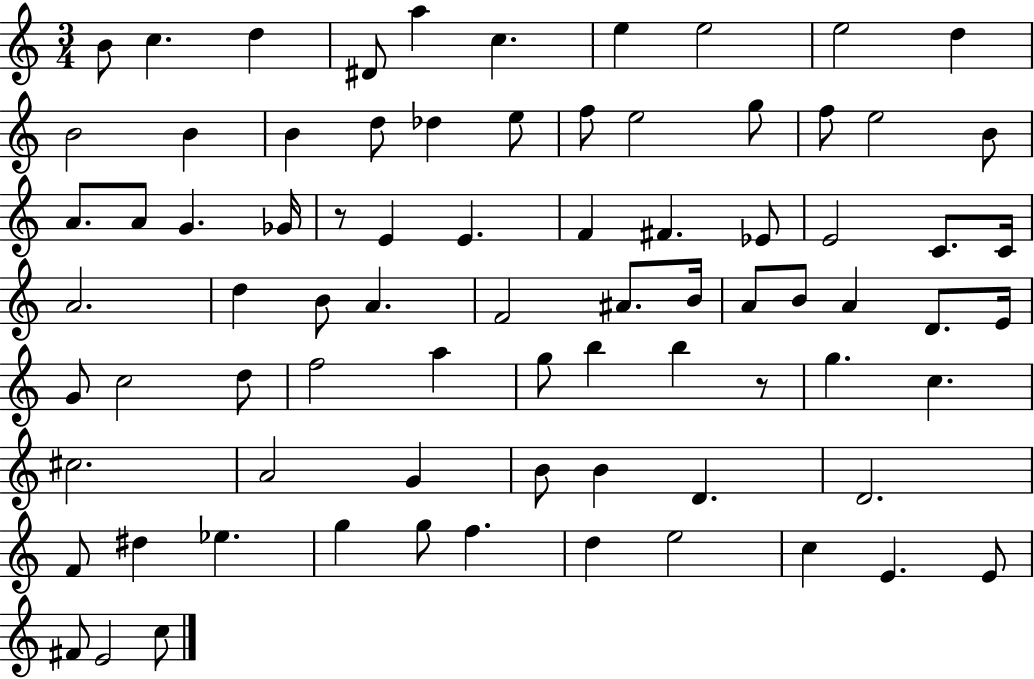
{
  \clef treble
  \numericTimeSignature
  \time 3/4
  \key c \major
  b'8 c''4. d''4 | dis'8 a''4 c''4. | e''4 e''2 | e''2 d''4 | \break b'2 b'4 | b'4 d''8 des''4 e''8 | f''8 e''2 g''8 | f''8 e''2 b'8 | \break a'8. a'8 g'4. ges'16 | r8 e'4 e'4. | f'4 fis'4. ees'8 | e'2 c'8. c'16 | \break a'2. | d''4 b'8 a'4. | f'2 ais'8. b'16 | a'8 b'8 a'4 d'8. e'16 | \break g'8 c''2 d''8 | f''2 a''4 | g''8 b''4 b''4 r8 | g''4. c''4. | \break cis''2. | a'2 g'4 | b'8 b'4 d'4. | d'2. | \break f'8 dis''4 ees''4. | g''4 g''8 f''4. | d''4 e''2 | c''4 e'4. e'8 | \break fis'8 e'2 c''8 | \bar "|."
}